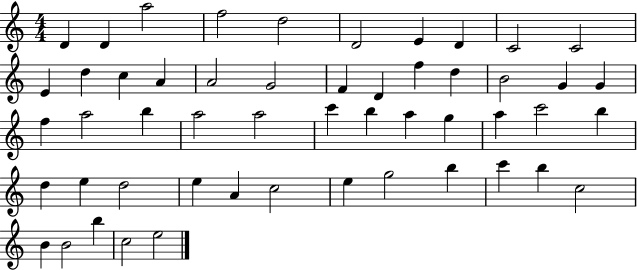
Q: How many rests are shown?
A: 0